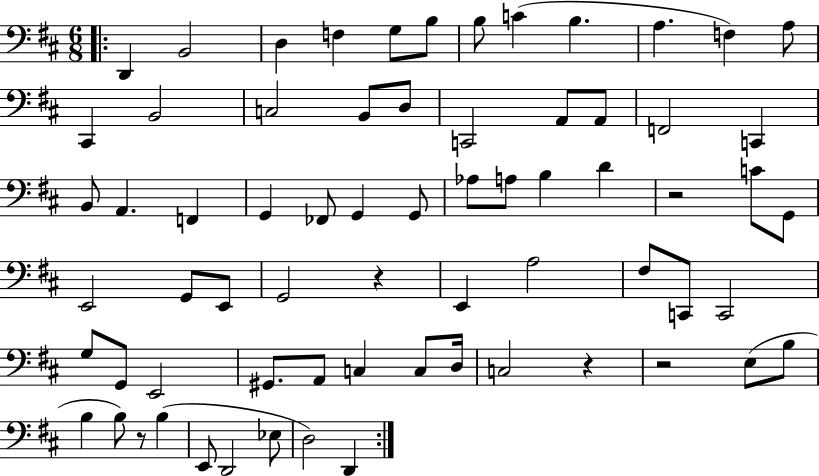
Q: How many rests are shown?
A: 5